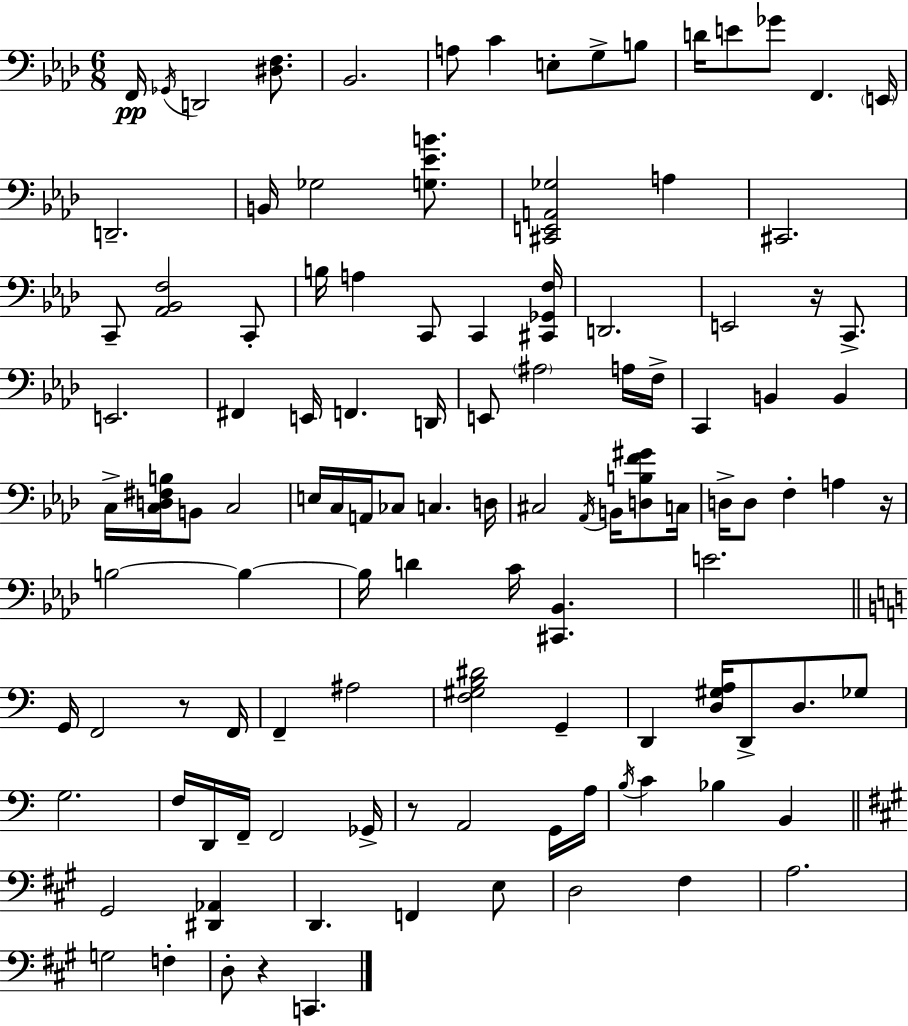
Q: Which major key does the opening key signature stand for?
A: Ab major